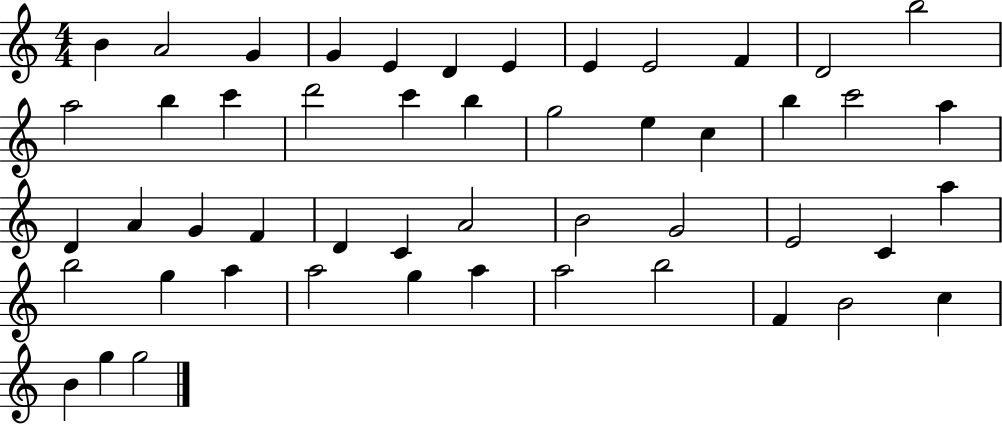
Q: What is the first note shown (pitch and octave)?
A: B4